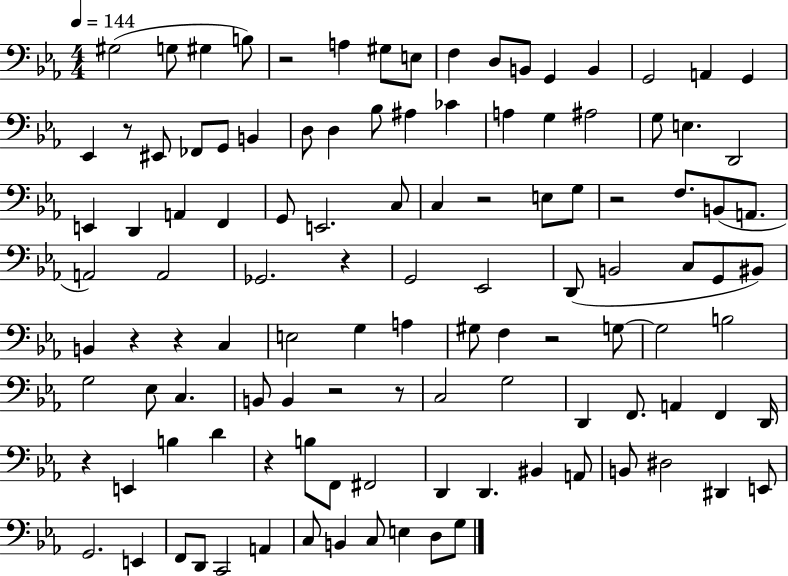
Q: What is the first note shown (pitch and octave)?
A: G#3